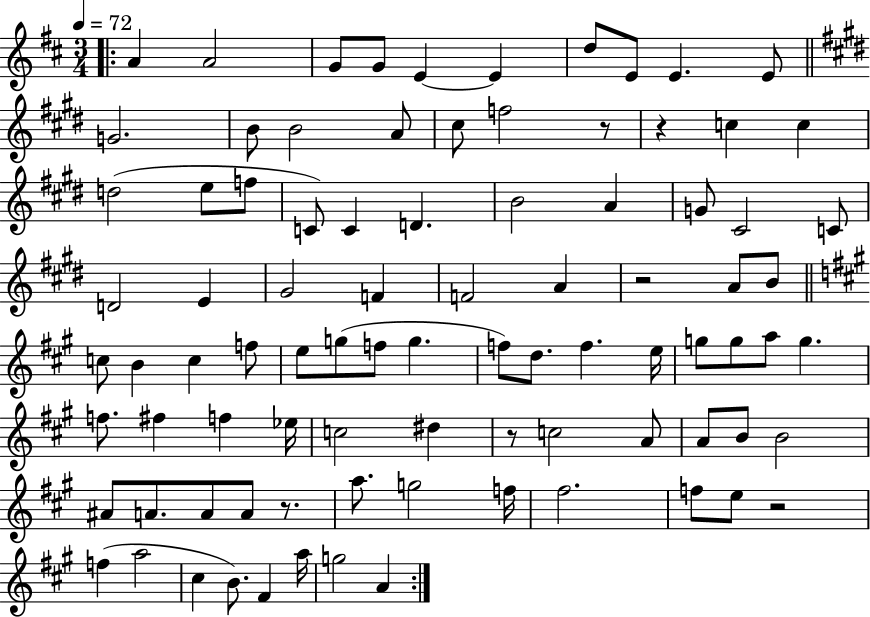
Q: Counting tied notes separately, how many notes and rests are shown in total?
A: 88